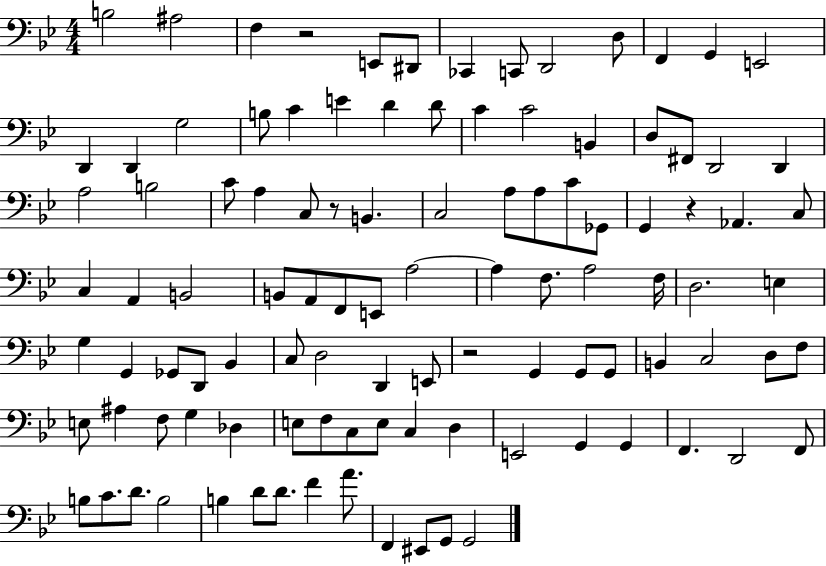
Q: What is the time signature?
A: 4/4